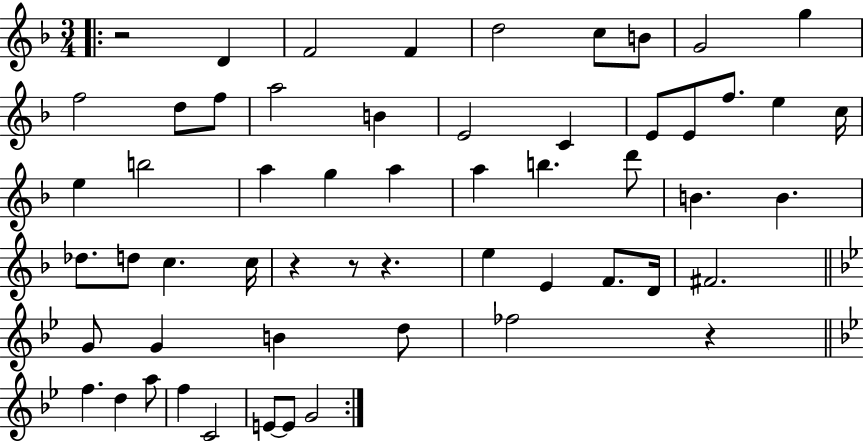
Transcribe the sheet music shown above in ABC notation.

X:1
T:
M:3/4
L:1/8
K:F
|: z4 D2 | F4 F2 | d4 c =B | G4 g2 |
f4 d f | a4 =B2 | E4 C2 | E E f3/2 e2 c/2 |
e2 =b4 | a2 g2 a2 | a2 =b3 d' | =B3 =B3 |
_d3/2 =d c3 c/2 | z2 z z3 | e2 E2 F3/2 D/2 | ^F6 ||
K:Bb
G G2 =B2 d | _f4 z2 ||
K:Bb
f3 d2 a | f2 C4 | =E- =E G4 :|